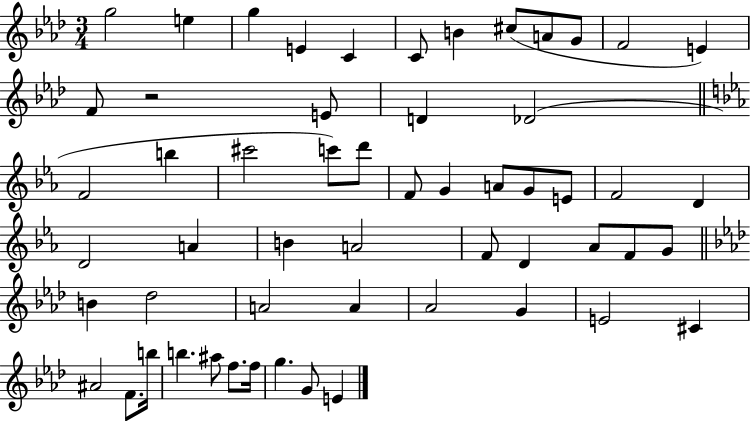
X:1
T:
M:3/4
L:1/8
K:Ab
g4 =e2 | g2 =E2 C2 | C =B2 (^c =A G | F4 =E2) |
F z4 =E | =D2 (_D4 ||
K:Cm
F4 =b2 | ^c'4 =c') d' | F G2 =A G =E | F4 D2 |
D4 =A2 | =B2 =A4 | F D2 A F G ||
K:Ab
=B2 d4 | =A4 =A2 | A4 G2 | =E4 ^C2 |
^A4 F3/2 =b/2 | =b3 ^a f3/2 f/2 | g3 G =E2 |]